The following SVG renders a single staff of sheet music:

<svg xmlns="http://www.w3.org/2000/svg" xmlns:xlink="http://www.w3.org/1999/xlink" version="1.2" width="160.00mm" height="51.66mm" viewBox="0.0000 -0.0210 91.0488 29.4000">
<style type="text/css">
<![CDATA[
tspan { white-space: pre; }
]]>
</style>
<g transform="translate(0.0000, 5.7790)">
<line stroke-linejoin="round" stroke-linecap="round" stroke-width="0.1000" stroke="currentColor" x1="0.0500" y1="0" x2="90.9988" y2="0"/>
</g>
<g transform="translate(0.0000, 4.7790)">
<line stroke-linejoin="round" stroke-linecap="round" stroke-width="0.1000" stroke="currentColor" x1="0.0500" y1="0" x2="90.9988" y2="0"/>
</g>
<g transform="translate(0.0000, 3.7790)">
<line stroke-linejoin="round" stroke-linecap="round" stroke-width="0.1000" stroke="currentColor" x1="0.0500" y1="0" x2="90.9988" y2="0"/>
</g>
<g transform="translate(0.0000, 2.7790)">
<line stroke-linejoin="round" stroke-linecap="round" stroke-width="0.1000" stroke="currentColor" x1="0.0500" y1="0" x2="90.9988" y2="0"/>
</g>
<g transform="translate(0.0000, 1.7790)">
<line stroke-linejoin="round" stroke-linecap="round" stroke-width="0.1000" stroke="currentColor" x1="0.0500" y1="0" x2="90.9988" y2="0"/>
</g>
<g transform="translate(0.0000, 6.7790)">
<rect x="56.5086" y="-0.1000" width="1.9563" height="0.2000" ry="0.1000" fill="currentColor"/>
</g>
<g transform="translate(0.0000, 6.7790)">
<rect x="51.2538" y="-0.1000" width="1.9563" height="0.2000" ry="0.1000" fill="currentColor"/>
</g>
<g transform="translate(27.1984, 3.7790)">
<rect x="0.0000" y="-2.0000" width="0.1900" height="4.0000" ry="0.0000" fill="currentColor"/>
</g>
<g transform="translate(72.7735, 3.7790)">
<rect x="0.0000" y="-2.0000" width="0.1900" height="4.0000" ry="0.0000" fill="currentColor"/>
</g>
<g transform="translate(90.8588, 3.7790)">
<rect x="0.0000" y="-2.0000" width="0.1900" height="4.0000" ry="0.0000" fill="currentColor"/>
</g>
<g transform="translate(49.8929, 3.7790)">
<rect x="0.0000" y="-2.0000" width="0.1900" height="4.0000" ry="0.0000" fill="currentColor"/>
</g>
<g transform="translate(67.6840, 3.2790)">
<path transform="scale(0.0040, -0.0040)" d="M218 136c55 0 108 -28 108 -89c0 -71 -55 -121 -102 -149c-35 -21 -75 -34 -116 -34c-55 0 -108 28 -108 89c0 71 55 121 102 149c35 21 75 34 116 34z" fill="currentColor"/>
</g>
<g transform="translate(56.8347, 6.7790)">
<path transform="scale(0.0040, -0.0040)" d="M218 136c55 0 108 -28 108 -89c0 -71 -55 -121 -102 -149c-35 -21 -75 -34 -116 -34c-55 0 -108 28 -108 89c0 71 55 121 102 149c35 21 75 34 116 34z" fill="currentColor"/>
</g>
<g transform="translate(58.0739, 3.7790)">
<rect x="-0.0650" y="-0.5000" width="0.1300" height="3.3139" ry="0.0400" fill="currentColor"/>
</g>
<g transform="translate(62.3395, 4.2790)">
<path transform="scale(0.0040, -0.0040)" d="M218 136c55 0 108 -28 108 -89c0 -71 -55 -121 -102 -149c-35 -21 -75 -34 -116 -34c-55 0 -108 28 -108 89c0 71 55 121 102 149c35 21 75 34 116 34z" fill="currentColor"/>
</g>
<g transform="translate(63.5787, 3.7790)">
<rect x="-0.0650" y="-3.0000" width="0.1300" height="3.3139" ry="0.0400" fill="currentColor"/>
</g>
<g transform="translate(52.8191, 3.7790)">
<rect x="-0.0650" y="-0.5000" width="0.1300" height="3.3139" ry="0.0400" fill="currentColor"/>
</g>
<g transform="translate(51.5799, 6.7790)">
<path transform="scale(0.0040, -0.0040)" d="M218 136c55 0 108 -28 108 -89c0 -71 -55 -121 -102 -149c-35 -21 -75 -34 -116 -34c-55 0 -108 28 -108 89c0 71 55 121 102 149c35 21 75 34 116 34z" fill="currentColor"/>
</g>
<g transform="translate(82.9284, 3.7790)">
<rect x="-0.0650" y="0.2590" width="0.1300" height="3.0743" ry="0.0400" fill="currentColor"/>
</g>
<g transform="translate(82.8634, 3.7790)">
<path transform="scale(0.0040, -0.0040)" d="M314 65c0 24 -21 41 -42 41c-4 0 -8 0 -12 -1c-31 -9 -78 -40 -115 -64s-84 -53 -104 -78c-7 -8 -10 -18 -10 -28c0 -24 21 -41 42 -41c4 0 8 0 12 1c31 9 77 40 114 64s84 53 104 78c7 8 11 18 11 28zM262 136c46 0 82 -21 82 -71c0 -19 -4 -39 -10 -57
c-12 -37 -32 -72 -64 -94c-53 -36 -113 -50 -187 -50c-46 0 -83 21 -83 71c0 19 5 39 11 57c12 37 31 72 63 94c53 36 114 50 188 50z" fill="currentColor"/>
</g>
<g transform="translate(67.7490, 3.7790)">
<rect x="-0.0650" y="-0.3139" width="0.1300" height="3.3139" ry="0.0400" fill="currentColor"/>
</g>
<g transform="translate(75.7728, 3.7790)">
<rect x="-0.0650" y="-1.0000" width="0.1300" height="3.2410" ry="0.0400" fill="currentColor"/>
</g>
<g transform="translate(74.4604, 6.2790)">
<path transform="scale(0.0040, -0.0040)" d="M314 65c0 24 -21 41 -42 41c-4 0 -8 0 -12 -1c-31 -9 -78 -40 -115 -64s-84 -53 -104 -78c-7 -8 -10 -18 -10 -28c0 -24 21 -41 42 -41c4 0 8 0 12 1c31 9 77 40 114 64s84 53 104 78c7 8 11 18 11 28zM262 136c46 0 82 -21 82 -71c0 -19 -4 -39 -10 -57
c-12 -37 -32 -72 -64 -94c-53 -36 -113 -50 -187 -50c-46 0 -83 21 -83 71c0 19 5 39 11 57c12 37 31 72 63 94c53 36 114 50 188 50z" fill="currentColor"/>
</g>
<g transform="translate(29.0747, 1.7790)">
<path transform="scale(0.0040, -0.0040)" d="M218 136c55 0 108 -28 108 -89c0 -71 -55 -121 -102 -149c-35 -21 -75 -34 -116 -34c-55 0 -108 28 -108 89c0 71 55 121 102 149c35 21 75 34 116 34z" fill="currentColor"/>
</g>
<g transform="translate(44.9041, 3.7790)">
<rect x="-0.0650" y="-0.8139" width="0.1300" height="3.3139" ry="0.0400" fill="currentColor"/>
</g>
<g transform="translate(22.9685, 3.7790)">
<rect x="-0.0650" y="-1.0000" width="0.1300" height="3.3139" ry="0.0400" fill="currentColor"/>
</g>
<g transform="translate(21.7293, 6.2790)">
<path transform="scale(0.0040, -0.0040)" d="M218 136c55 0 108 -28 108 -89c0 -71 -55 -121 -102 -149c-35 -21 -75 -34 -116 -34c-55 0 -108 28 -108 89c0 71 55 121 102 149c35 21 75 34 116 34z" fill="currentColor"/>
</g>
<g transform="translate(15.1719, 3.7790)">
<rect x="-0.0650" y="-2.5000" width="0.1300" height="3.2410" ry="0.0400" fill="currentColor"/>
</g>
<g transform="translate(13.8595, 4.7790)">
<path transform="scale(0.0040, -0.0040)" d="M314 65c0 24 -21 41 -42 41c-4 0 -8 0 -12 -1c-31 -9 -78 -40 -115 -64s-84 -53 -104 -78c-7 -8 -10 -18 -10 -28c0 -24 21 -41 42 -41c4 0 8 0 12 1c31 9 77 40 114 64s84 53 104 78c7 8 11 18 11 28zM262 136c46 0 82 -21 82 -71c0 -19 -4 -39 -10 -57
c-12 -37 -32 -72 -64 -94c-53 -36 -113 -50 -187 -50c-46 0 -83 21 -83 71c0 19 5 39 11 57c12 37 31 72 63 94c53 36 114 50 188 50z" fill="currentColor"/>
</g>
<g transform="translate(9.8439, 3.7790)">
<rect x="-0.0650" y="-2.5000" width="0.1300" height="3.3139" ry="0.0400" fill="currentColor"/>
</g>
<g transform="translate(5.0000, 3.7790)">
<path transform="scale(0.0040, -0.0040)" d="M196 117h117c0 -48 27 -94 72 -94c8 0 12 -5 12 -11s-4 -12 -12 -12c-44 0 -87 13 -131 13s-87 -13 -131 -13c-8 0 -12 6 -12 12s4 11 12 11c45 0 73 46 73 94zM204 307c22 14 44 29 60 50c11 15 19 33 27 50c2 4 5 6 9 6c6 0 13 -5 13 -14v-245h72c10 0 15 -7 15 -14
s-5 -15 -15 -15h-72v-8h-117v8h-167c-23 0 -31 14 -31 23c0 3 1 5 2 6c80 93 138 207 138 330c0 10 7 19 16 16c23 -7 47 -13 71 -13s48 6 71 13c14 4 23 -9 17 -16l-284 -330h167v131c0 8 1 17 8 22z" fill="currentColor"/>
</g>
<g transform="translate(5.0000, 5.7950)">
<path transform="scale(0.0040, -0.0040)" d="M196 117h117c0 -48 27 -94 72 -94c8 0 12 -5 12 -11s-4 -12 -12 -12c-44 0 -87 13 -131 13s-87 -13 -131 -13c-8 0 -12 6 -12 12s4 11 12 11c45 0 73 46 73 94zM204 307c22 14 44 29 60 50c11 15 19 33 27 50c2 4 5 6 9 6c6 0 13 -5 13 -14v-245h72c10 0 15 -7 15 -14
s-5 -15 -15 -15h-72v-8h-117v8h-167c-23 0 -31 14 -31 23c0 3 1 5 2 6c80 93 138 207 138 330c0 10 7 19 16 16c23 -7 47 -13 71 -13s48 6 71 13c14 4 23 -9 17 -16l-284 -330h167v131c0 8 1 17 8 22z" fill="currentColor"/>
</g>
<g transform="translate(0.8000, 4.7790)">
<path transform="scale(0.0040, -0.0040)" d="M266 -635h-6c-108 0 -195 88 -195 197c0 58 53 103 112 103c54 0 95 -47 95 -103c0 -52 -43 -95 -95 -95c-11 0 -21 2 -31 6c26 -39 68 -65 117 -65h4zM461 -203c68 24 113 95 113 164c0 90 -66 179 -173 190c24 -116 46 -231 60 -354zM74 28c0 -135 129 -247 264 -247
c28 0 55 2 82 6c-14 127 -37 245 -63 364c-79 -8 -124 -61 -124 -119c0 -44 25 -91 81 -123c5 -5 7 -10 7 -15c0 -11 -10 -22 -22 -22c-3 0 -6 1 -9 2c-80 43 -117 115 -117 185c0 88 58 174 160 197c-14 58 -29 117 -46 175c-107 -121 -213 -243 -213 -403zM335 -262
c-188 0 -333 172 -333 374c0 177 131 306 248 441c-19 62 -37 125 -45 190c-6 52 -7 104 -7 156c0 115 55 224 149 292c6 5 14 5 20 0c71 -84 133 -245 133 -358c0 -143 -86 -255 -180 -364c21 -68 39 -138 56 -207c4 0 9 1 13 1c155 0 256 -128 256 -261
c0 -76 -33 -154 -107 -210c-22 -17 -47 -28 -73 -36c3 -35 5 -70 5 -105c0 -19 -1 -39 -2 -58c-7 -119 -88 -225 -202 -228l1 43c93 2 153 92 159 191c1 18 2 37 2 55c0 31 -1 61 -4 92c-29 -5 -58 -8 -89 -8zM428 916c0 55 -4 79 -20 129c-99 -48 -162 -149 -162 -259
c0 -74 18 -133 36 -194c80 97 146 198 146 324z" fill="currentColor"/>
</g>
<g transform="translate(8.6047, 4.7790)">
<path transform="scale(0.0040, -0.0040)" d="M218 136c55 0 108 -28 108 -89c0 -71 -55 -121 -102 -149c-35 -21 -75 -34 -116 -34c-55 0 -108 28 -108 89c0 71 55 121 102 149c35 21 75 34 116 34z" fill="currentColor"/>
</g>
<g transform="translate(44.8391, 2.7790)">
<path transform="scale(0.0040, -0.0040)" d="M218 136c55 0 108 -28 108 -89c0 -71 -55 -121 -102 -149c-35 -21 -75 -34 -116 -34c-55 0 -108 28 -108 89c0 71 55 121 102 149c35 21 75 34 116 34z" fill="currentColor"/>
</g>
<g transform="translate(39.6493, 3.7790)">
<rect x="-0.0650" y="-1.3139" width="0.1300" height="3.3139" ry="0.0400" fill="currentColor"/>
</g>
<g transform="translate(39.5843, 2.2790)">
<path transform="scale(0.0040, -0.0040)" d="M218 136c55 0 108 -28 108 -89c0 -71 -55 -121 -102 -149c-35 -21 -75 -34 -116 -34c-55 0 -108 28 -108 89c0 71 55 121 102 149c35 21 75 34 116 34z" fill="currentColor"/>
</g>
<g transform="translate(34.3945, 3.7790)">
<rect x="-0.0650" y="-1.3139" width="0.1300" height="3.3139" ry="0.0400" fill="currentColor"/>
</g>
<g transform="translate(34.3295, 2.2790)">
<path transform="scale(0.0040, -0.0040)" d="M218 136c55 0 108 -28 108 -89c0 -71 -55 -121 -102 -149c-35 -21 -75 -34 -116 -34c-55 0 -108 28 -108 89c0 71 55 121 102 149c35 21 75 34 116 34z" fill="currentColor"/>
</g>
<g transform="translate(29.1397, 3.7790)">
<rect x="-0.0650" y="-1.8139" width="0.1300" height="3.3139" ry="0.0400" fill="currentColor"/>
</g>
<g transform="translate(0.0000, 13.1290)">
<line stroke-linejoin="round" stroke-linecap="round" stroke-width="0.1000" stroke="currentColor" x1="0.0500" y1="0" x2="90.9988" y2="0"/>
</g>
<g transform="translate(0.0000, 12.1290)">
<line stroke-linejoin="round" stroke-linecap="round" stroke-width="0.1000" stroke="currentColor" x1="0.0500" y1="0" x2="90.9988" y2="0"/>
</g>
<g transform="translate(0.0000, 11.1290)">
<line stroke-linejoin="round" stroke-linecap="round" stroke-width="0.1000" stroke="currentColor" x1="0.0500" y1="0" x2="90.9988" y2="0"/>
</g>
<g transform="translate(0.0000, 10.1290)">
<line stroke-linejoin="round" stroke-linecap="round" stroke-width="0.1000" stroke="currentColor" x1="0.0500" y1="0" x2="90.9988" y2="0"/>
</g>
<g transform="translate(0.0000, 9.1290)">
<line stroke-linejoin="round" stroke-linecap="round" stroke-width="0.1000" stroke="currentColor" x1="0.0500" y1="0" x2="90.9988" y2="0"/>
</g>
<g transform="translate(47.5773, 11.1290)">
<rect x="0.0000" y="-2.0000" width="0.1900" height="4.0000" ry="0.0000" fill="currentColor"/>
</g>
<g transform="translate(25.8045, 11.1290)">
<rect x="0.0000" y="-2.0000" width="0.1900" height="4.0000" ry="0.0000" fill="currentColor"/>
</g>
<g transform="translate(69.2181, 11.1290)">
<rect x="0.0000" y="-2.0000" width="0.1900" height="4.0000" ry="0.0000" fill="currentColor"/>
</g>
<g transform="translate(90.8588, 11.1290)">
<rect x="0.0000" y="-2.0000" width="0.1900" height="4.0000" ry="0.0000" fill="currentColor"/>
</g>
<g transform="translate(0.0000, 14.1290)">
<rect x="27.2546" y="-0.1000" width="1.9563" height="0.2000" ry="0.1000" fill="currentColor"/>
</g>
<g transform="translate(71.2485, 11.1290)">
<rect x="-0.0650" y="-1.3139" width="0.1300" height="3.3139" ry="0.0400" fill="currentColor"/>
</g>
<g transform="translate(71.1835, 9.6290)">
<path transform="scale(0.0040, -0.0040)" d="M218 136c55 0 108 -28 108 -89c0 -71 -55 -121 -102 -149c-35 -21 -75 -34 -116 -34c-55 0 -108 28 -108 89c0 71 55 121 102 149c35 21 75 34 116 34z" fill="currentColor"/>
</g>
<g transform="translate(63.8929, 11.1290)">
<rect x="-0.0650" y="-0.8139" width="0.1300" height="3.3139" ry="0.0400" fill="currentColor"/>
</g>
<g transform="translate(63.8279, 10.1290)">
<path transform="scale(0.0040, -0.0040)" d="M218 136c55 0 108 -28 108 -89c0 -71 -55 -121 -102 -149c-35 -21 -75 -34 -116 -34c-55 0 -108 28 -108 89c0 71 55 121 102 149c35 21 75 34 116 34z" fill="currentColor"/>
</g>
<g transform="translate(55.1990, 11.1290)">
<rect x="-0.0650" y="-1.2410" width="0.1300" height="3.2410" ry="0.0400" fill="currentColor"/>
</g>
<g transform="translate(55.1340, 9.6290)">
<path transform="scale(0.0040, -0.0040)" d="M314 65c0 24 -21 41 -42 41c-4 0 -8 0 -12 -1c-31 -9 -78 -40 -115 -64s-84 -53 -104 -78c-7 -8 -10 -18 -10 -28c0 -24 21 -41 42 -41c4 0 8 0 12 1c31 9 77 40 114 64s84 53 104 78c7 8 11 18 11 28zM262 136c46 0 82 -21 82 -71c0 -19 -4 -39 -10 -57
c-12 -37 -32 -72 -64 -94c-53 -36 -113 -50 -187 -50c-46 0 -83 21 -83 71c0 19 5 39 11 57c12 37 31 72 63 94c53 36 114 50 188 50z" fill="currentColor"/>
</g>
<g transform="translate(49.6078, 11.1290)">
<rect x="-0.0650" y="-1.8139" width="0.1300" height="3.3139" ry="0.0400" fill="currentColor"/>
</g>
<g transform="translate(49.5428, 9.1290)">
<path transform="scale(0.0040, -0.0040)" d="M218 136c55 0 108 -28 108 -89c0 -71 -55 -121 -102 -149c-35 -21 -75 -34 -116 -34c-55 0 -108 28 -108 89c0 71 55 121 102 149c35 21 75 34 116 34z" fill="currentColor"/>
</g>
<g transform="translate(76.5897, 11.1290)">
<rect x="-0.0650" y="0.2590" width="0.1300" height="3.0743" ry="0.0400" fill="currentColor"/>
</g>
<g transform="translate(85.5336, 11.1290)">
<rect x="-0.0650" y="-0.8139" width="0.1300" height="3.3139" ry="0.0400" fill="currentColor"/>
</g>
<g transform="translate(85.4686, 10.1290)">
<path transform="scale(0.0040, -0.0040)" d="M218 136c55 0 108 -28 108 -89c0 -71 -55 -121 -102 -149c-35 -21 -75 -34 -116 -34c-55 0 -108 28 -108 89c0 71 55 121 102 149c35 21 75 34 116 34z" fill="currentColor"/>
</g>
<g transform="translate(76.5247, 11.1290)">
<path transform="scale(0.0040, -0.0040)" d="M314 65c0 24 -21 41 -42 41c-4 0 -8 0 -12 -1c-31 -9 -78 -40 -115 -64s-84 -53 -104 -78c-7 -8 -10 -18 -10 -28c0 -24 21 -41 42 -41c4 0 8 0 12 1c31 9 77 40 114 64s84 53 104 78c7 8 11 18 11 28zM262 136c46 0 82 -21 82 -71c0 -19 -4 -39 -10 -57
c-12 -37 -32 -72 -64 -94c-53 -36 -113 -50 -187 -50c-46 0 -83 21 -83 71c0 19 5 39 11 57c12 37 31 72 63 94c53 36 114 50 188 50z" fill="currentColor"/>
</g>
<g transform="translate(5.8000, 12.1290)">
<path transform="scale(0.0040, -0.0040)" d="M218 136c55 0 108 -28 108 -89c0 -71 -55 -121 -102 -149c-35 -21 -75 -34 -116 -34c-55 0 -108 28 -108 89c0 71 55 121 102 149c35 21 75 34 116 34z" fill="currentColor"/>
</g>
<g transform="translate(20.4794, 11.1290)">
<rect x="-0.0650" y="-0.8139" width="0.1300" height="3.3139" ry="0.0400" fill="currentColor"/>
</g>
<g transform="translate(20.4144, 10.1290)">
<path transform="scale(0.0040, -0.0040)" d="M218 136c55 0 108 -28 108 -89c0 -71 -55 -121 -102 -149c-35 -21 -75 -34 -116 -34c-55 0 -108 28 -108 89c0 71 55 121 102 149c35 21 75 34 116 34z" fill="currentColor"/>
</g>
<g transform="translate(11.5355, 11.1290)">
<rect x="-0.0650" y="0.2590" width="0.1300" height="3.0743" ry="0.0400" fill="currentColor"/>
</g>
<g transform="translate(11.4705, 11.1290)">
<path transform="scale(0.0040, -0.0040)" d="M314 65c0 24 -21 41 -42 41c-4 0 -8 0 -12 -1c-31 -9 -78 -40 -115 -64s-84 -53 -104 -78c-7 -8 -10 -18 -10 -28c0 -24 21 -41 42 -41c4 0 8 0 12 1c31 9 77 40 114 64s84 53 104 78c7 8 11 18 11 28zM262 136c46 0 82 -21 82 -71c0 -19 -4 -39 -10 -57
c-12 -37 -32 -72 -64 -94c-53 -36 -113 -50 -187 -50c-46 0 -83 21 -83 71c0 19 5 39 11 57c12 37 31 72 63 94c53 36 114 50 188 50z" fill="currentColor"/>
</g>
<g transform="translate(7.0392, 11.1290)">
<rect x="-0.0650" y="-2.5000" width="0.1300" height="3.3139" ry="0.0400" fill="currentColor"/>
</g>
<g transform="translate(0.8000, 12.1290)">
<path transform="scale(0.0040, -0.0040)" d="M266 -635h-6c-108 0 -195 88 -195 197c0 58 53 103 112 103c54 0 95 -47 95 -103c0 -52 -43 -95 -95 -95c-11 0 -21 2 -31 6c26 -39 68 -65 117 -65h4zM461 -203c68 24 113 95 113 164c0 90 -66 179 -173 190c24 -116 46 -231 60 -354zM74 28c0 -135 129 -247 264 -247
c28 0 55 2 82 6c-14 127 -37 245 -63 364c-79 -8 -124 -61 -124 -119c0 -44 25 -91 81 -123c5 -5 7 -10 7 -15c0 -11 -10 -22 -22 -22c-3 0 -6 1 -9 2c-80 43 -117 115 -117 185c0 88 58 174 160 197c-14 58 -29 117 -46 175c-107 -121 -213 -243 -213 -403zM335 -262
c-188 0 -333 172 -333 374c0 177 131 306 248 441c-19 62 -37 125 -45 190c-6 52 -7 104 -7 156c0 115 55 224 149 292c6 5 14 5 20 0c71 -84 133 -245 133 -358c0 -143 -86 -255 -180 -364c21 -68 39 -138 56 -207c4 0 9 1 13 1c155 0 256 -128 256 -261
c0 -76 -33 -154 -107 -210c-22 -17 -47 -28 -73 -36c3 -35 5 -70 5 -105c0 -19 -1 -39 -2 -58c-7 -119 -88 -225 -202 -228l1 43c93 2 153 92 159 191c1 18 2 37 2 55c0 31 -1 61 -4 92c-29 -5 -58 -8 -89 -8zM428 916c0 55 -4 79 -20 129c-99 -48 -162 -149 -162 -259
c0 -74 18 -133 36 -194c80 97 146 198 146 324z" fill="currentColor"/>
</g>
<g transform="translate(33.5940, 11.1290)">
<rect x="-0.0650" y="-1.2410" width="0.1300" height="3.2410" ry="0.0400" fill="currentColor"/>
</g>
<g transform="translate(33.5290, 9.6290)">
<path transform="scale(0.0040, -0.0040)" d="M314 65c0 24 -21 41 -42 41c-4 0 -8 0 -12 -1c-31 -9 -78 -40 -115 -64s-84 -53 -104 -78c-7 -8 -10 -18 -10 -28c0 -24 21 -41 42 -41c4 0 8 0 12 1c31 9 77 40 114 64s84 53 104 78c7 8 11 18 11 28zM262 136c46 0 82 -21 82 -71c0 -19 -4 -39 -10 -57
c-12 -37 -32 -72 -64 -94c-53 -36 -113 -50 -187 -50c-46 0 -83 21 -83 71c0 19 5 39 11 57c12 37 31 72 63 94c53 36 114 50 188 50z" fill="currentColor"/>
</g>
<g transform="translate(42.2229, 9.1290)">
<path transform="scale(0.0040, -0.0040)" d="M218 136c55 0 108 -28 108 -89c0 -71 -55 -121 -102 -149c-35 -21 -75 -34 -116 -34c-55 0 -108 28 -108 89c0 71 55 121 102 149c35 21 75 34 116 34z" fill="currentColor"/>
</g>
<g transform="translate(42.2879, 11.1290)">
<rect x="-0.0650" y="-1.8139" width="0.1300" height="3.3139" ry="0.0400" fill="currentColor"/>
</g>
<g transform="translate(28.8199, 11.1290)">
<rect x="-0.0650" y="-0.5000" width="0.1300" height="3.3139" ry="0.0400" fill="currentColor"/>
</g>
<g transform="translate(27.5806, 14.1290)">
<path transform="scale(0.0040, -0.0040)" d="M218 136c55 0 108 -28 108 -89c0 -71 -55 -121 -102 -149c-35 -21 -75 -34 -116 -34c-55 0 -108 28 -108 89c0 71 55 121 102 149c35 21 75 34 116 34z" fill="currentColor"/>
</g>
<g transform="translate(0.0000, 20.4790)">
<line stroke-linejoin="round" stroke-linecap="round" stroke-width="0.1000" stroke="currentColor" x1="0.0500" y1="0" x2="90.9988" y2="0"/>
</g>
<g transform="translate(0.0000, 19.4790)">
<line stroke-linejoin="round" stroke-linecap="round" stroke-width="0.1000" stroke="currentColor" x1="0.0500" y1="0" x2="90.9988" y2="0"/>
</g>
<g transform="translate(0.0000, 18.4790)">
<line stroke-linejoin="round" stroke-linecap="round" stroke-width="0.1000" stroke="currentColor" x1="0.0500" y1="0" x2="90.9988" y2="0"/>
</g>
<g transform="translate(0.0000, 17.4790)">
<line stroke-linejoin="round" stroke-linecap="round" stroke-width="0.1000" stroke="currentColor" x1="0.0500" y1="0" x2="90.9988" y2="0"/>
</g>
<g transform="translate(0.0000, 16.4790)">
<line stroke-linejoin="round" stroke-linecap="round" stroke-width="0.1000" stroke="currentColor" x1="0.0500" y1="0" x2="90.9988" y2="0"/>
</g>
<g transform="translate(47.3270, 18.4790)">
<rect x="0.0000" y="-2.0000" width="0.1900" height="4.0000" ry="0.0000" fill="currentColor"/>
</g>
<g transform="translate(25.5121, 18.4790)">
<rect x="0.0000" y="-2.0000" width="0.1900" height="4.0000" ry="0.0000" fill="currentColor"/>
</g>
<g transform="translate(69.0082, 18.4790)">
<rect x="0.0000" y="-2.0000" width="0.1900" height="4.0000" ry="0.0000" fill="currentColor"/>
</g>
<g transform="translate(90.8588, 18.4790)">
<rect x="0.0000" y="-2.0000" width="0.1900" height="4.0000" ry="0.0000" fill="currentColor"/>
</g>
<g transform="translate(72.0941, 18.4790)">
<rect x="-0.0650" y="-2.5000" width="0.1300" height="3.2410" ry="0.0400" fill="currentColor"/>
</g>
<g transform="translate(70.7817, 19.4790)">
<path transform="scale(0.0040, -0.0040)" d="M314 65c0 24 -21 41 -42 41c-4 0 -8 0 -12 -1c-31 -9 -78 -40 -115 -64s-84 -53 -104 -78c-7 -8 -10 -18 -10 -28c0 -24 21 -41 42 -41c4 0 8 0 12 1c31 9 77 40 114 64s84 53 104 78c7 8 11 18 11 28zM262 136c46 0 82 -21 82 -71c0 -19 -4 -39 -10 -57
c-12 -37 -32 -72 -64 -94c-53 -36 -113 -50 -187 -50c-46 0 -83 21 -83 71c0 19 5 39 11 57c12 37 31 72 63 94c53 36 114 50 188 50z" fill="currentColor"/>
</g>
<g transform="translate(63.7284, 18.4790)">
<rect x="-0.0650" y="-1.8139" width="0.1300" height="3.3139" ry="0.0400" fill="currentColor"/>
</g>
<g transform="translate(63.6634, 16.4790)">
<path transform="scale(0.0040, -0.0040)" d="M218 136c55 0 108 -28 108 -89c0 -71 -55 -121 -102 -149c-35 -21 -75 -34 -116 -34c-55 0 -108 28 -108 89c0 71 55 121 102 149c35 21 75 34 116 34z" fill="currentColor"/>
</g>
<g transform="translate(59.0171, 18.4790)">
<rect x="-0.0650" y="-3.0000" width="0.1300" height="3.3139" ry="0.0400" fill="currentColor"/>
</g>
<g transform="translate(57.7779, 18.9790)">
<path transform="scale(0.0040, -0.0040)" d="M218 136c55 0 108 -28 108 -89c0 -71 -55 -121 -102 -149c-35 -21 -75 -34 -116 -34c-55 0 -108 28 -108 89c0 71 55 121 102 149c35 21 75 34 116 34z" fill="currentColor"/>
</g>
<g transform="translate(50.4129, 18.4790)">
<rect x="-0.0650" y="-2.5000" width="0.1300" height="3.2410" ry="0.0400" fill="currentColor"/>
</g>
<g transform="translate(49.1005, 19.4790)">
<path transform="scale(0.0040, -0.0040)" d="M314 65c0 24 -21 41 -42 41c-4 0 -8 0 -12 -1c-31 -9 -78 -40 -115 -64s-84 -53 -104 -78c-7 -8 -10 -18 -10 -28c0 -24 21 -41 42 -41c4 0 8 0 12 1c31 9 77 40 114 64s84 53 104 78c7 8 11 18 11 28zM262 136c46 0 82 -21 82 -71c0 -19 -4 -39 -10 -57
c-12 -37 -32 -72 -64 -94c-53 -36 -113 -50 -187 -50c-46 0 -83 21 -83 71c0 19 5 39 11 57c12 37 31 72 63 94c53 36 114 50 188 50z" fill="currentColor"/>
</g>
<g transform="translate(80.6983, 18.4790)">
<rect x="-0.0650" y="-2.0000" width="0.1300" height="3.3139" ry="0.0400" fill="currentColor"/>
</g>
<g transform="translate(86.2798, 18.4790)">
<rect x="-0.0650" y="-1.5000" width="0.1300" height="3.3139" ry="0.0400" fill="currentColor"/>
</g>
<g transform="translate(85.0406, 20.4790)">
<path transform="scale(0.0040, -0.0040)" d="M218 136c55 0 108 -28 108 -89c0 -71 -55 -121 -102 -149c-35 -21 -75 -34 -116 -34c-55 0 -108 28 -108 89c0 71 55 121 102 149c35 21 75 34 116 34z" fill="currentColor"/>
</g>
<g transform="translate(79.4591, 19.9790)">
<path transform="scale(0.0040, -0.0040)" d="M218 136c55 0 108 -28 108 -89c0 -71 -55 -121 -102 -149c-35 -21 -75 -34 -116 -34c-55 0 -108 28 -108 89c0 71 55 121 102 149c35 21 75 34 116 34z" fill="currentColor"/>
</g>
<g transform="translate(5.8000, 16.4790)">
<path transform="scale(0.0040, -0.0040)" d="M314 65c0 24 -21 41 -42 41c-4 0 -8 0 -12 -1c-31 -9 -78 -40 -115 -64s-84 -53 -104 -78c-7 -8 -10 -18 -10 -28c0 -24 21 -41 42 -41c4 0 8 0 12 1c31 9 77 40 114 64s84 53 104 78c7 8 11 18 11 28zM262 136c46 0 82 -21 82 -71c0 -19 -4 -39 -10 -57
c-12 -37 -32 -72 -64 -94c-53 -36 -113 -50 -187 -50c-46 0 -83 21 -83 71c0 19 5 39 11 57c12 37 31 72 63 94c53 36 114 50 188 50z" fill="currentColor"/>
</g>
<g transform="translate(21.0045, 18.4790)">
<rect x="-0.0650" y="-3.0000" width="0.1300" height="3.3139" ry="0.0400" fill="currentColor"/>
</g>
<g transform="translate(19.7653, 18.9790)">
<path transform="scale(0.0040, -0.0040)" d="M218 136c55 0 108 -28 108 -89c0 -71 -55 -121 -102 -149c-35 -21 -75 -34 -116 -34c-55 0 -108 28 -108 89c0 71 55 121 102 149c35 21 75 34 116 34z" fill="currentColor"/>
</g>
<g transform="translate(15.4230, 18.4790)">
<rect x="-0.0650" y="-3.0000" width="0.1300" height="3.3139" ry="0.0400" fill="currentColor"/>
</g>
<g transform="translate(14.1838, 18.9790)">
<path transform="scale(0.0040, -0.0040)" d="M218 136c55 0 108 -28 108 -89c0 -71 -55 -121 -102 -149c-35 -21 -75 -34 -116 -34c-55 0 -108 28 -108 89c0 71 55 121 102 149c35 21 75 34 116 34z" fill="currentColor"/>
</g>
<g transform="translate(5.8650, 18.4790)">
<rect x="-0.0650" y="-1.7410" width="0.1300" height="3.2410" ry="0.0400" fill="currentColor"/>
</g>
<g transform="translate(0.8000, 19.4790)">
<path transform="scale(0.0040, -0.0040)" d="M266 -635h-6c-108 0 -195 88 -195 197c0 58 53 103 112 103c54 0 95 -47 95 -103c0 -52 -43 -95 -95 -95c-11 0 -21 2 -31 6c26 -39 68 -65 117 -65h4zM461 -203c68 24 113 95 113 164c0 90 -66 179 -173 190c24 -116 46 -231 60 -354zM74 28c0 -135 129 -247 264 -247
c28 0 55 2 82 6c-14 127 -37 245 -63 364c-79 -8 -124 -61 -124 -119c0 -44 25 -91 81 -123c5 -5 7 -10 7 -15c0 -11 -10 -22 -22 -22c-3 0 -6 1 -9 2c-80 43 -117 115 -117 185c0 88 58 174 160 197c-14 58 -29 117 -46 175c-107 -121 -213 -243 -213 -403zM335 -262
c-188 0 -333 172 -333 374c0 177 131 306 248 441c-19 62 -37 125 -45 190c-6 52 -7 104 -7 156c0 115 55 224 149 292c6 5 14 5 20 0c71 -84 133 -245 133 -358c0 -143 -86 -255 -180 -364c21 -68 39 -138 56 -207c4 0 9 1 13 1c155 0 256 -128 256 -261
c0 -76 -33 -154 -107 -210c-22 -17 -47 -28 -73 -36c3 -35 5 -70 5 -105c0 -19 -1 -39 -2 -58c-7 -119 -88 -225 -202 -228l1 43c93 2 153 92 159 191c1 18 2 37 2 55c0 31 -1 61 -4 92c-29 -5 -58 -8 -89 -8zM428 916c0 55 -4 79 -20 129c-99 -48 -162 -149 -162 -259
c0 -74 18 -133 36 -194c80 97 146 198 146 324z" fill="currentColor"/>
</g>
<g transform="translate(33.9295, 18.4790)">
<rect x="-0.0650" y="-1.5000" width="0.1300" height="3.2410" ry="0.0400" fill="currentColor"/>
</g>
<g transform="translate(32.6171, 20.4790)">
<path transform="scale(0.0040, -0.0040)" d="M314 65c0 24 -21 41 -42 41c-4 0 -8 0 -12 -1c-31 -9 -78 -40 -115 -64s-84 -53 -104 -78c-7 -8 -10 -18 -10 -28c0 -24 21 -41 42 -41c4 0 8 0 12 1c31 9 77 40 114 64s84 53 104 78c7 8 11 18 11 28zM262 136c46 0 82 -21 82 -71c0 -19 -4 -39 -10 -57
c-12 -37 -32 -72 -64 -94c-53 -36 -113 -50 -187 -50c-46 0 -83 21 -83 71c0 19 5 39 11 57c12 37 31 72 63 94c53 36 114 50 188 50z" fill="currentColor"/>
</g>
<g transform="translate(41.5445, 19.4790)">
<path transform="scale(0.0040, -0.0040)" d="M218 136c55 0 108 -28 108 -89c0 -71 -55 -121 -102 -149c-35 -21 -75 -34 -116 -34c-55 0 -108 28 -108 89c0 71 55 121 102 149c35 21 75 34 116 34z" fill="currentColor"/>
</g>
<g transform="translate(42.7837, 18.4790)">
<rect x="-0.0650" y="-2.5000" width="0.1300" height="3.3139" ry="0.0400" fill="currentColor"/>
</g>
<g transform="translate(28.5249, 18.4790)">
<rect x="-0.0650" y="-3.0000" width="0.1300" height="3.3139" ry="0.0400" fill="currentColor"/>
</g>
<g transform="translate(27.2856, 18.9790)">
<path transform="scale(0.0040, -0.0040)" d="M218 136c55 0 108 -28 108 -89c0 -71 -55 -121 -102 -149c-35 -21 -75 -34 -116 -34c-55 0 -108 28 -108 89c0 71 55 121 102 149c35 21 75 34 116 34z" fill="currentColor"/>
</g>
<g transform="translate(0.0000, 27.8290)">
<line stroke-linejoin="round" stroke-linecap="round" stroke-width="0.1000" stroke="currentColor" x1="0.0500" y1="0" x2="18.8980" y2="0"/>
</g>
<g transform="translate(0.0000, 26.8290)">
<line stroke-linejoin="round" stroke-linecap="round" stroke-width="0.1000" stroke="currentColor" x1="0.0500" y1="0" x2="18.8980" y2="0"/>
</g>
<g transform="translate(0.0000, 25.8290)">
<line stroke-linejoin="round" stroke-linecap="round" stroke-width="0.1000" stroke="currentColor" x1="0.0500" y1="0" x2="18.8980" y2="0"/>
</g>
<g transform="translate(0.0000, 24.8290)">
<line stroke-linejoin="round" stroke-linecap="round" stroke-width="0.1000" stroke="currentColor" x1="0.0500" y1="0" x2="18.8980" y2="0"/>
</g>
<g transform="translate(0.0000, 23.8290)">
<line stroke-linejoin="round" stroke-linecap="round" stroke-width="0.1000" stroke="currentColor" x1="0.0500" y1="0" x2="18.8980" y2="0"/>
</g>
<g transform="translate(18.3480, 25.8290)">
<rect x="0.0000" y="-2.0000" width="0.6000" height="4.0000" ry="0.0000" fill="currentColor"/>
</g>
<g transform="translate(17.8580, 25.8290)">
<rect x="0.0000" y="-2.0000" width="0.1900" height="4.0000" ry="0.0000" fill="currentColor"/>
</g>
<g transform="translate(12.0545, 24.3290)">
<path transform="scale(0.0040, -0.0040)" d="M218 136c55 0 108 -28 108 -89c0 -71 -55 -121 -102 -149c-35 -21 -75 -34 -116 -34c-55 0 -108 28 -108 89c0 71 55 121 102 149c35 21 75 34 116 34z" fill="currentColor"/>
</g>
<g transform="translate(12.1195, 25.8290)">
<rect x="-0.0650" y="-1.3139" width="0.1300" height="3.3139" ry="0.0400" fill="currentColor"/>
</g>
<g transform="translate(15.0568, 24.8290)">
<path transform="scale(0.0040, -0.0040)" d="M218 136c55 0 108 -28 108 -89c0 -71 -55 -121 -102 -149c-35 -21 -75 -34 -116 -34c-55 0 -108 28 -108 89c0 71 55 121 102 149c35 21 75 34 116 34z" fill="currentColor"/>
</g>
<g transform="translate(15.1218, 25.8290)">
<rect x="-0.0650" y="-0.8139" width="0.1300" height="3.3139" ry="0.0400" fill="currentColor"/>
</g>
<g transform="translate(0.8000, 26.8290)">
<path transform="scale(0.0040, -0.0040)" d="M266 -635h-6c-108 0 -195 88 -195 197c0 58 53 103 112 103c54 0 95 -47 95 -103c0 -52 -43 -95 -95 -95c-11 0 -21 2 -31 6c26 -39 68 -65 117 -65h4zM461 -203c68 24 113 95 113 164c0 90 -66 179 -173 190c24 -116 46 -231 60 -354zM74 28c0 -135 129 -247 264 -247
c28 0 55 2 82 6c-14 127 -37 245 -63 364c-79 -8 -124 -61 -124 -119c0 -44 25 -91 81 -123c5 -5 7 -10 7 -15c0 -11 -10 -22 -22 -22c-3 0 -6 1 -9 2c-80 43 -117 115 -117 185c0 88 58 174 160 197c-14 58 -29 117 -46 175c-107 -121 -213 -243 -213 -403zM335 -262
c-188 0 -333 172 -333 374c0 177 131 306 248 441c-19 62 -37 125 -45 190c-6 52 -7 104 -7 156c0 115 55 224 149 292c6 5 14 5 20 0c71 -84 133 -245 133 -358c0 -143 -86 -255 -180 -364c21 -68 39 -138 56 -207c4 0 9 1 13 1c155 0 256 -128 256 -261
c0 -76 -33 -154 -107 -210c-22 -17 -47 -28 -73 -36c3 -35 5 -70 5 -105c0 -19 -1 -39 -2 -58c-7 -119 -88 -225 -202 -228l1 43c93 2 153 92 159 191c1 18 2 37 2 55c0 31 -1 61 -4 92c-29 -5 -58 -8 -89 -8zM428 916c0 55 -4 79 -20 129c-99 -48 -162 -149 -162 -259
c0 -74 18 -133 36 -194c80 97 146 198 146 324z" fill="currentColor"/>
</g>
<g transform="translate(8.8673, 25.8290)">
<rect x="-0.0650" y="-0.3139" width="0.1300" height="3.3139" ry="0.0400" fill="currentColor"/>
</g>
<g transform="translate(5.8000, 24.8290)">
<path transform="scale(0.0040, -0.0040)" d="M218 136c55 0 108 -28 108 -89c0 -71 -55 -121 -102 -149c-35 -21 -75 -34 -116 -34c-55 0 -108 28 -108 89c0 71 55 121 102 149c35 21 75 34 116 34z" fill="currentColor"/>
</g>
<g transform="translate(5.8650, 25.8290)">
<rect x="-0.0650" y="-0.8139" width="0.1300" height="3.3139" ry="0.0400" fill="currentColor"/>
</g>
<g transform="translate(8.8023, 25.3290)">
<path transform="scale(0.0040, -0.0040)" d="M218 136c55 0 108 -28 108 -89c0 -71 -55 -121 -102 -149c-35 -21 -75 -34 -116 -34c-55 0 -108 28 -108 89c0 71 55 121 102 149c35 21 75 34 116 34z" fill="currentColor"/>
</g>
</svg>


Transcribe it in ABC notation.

X:1
T:
M:4/4
L:1/8
K:C
G2 G4 D2 | f2 e2 e2 d2 | C2 C2 A2 c2 | D4 B4 |
G2 B4 d2 | C2 e4 f2 | f2 e4 d2 | e2 B4 d2 |
f4 A2 A2 | A2 E4 G2 | G4 A2 f2 | G4 F2 E2 |
d2 c2 e2 d2 |]